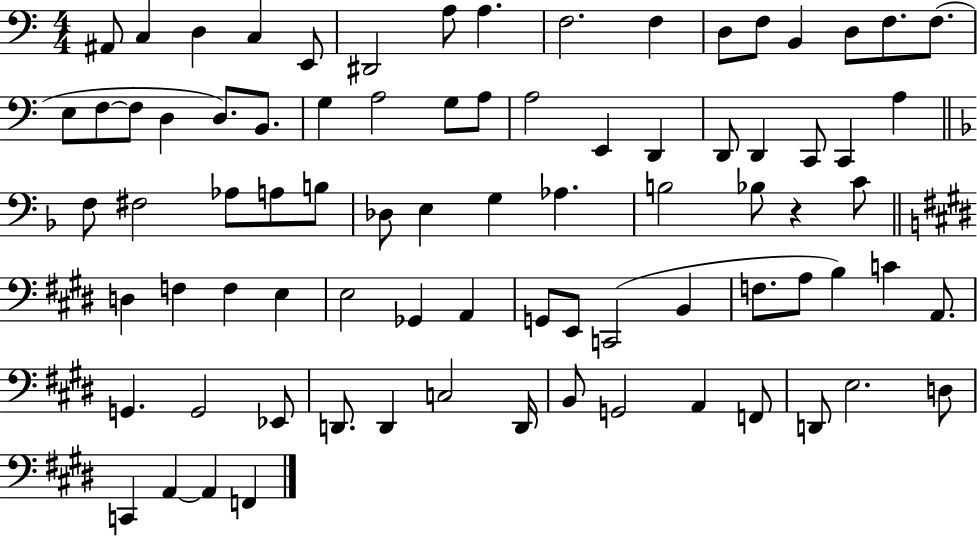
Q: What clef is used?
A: bass